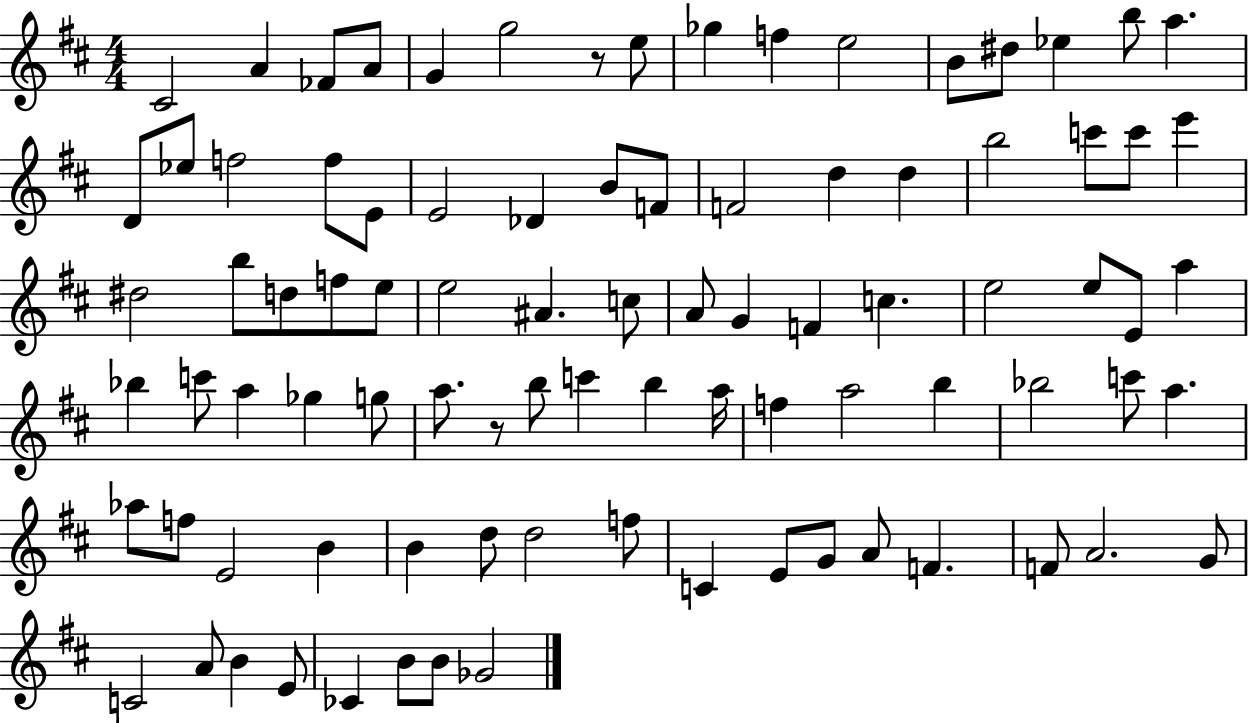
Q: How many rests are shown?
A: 2